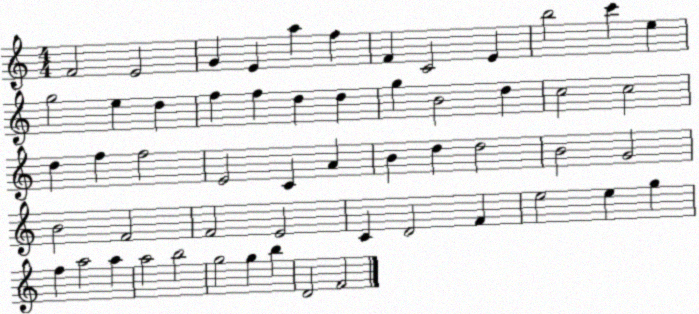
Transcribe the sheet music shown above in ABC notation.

X:1
T:
M:4/4
L:1/8
K:C
F4 E4 | G2 E2 a2 f2 | F2 C4 E2 | b4 c'2 e2 |
g4 e2 d2 | f2 f2 d2 d2 | g2 B4 d2 | c4 c4 |
d2 f2 f4 | E4 C2 A2 | B2 d2 d4 | B4 G4 |
B4 F4 | F4 E4 | C2 D4 F2 | e4 e2 g2 |
f2 a4 a2 | a4 b4 | g4 g2 b2 | D4 F4 |]